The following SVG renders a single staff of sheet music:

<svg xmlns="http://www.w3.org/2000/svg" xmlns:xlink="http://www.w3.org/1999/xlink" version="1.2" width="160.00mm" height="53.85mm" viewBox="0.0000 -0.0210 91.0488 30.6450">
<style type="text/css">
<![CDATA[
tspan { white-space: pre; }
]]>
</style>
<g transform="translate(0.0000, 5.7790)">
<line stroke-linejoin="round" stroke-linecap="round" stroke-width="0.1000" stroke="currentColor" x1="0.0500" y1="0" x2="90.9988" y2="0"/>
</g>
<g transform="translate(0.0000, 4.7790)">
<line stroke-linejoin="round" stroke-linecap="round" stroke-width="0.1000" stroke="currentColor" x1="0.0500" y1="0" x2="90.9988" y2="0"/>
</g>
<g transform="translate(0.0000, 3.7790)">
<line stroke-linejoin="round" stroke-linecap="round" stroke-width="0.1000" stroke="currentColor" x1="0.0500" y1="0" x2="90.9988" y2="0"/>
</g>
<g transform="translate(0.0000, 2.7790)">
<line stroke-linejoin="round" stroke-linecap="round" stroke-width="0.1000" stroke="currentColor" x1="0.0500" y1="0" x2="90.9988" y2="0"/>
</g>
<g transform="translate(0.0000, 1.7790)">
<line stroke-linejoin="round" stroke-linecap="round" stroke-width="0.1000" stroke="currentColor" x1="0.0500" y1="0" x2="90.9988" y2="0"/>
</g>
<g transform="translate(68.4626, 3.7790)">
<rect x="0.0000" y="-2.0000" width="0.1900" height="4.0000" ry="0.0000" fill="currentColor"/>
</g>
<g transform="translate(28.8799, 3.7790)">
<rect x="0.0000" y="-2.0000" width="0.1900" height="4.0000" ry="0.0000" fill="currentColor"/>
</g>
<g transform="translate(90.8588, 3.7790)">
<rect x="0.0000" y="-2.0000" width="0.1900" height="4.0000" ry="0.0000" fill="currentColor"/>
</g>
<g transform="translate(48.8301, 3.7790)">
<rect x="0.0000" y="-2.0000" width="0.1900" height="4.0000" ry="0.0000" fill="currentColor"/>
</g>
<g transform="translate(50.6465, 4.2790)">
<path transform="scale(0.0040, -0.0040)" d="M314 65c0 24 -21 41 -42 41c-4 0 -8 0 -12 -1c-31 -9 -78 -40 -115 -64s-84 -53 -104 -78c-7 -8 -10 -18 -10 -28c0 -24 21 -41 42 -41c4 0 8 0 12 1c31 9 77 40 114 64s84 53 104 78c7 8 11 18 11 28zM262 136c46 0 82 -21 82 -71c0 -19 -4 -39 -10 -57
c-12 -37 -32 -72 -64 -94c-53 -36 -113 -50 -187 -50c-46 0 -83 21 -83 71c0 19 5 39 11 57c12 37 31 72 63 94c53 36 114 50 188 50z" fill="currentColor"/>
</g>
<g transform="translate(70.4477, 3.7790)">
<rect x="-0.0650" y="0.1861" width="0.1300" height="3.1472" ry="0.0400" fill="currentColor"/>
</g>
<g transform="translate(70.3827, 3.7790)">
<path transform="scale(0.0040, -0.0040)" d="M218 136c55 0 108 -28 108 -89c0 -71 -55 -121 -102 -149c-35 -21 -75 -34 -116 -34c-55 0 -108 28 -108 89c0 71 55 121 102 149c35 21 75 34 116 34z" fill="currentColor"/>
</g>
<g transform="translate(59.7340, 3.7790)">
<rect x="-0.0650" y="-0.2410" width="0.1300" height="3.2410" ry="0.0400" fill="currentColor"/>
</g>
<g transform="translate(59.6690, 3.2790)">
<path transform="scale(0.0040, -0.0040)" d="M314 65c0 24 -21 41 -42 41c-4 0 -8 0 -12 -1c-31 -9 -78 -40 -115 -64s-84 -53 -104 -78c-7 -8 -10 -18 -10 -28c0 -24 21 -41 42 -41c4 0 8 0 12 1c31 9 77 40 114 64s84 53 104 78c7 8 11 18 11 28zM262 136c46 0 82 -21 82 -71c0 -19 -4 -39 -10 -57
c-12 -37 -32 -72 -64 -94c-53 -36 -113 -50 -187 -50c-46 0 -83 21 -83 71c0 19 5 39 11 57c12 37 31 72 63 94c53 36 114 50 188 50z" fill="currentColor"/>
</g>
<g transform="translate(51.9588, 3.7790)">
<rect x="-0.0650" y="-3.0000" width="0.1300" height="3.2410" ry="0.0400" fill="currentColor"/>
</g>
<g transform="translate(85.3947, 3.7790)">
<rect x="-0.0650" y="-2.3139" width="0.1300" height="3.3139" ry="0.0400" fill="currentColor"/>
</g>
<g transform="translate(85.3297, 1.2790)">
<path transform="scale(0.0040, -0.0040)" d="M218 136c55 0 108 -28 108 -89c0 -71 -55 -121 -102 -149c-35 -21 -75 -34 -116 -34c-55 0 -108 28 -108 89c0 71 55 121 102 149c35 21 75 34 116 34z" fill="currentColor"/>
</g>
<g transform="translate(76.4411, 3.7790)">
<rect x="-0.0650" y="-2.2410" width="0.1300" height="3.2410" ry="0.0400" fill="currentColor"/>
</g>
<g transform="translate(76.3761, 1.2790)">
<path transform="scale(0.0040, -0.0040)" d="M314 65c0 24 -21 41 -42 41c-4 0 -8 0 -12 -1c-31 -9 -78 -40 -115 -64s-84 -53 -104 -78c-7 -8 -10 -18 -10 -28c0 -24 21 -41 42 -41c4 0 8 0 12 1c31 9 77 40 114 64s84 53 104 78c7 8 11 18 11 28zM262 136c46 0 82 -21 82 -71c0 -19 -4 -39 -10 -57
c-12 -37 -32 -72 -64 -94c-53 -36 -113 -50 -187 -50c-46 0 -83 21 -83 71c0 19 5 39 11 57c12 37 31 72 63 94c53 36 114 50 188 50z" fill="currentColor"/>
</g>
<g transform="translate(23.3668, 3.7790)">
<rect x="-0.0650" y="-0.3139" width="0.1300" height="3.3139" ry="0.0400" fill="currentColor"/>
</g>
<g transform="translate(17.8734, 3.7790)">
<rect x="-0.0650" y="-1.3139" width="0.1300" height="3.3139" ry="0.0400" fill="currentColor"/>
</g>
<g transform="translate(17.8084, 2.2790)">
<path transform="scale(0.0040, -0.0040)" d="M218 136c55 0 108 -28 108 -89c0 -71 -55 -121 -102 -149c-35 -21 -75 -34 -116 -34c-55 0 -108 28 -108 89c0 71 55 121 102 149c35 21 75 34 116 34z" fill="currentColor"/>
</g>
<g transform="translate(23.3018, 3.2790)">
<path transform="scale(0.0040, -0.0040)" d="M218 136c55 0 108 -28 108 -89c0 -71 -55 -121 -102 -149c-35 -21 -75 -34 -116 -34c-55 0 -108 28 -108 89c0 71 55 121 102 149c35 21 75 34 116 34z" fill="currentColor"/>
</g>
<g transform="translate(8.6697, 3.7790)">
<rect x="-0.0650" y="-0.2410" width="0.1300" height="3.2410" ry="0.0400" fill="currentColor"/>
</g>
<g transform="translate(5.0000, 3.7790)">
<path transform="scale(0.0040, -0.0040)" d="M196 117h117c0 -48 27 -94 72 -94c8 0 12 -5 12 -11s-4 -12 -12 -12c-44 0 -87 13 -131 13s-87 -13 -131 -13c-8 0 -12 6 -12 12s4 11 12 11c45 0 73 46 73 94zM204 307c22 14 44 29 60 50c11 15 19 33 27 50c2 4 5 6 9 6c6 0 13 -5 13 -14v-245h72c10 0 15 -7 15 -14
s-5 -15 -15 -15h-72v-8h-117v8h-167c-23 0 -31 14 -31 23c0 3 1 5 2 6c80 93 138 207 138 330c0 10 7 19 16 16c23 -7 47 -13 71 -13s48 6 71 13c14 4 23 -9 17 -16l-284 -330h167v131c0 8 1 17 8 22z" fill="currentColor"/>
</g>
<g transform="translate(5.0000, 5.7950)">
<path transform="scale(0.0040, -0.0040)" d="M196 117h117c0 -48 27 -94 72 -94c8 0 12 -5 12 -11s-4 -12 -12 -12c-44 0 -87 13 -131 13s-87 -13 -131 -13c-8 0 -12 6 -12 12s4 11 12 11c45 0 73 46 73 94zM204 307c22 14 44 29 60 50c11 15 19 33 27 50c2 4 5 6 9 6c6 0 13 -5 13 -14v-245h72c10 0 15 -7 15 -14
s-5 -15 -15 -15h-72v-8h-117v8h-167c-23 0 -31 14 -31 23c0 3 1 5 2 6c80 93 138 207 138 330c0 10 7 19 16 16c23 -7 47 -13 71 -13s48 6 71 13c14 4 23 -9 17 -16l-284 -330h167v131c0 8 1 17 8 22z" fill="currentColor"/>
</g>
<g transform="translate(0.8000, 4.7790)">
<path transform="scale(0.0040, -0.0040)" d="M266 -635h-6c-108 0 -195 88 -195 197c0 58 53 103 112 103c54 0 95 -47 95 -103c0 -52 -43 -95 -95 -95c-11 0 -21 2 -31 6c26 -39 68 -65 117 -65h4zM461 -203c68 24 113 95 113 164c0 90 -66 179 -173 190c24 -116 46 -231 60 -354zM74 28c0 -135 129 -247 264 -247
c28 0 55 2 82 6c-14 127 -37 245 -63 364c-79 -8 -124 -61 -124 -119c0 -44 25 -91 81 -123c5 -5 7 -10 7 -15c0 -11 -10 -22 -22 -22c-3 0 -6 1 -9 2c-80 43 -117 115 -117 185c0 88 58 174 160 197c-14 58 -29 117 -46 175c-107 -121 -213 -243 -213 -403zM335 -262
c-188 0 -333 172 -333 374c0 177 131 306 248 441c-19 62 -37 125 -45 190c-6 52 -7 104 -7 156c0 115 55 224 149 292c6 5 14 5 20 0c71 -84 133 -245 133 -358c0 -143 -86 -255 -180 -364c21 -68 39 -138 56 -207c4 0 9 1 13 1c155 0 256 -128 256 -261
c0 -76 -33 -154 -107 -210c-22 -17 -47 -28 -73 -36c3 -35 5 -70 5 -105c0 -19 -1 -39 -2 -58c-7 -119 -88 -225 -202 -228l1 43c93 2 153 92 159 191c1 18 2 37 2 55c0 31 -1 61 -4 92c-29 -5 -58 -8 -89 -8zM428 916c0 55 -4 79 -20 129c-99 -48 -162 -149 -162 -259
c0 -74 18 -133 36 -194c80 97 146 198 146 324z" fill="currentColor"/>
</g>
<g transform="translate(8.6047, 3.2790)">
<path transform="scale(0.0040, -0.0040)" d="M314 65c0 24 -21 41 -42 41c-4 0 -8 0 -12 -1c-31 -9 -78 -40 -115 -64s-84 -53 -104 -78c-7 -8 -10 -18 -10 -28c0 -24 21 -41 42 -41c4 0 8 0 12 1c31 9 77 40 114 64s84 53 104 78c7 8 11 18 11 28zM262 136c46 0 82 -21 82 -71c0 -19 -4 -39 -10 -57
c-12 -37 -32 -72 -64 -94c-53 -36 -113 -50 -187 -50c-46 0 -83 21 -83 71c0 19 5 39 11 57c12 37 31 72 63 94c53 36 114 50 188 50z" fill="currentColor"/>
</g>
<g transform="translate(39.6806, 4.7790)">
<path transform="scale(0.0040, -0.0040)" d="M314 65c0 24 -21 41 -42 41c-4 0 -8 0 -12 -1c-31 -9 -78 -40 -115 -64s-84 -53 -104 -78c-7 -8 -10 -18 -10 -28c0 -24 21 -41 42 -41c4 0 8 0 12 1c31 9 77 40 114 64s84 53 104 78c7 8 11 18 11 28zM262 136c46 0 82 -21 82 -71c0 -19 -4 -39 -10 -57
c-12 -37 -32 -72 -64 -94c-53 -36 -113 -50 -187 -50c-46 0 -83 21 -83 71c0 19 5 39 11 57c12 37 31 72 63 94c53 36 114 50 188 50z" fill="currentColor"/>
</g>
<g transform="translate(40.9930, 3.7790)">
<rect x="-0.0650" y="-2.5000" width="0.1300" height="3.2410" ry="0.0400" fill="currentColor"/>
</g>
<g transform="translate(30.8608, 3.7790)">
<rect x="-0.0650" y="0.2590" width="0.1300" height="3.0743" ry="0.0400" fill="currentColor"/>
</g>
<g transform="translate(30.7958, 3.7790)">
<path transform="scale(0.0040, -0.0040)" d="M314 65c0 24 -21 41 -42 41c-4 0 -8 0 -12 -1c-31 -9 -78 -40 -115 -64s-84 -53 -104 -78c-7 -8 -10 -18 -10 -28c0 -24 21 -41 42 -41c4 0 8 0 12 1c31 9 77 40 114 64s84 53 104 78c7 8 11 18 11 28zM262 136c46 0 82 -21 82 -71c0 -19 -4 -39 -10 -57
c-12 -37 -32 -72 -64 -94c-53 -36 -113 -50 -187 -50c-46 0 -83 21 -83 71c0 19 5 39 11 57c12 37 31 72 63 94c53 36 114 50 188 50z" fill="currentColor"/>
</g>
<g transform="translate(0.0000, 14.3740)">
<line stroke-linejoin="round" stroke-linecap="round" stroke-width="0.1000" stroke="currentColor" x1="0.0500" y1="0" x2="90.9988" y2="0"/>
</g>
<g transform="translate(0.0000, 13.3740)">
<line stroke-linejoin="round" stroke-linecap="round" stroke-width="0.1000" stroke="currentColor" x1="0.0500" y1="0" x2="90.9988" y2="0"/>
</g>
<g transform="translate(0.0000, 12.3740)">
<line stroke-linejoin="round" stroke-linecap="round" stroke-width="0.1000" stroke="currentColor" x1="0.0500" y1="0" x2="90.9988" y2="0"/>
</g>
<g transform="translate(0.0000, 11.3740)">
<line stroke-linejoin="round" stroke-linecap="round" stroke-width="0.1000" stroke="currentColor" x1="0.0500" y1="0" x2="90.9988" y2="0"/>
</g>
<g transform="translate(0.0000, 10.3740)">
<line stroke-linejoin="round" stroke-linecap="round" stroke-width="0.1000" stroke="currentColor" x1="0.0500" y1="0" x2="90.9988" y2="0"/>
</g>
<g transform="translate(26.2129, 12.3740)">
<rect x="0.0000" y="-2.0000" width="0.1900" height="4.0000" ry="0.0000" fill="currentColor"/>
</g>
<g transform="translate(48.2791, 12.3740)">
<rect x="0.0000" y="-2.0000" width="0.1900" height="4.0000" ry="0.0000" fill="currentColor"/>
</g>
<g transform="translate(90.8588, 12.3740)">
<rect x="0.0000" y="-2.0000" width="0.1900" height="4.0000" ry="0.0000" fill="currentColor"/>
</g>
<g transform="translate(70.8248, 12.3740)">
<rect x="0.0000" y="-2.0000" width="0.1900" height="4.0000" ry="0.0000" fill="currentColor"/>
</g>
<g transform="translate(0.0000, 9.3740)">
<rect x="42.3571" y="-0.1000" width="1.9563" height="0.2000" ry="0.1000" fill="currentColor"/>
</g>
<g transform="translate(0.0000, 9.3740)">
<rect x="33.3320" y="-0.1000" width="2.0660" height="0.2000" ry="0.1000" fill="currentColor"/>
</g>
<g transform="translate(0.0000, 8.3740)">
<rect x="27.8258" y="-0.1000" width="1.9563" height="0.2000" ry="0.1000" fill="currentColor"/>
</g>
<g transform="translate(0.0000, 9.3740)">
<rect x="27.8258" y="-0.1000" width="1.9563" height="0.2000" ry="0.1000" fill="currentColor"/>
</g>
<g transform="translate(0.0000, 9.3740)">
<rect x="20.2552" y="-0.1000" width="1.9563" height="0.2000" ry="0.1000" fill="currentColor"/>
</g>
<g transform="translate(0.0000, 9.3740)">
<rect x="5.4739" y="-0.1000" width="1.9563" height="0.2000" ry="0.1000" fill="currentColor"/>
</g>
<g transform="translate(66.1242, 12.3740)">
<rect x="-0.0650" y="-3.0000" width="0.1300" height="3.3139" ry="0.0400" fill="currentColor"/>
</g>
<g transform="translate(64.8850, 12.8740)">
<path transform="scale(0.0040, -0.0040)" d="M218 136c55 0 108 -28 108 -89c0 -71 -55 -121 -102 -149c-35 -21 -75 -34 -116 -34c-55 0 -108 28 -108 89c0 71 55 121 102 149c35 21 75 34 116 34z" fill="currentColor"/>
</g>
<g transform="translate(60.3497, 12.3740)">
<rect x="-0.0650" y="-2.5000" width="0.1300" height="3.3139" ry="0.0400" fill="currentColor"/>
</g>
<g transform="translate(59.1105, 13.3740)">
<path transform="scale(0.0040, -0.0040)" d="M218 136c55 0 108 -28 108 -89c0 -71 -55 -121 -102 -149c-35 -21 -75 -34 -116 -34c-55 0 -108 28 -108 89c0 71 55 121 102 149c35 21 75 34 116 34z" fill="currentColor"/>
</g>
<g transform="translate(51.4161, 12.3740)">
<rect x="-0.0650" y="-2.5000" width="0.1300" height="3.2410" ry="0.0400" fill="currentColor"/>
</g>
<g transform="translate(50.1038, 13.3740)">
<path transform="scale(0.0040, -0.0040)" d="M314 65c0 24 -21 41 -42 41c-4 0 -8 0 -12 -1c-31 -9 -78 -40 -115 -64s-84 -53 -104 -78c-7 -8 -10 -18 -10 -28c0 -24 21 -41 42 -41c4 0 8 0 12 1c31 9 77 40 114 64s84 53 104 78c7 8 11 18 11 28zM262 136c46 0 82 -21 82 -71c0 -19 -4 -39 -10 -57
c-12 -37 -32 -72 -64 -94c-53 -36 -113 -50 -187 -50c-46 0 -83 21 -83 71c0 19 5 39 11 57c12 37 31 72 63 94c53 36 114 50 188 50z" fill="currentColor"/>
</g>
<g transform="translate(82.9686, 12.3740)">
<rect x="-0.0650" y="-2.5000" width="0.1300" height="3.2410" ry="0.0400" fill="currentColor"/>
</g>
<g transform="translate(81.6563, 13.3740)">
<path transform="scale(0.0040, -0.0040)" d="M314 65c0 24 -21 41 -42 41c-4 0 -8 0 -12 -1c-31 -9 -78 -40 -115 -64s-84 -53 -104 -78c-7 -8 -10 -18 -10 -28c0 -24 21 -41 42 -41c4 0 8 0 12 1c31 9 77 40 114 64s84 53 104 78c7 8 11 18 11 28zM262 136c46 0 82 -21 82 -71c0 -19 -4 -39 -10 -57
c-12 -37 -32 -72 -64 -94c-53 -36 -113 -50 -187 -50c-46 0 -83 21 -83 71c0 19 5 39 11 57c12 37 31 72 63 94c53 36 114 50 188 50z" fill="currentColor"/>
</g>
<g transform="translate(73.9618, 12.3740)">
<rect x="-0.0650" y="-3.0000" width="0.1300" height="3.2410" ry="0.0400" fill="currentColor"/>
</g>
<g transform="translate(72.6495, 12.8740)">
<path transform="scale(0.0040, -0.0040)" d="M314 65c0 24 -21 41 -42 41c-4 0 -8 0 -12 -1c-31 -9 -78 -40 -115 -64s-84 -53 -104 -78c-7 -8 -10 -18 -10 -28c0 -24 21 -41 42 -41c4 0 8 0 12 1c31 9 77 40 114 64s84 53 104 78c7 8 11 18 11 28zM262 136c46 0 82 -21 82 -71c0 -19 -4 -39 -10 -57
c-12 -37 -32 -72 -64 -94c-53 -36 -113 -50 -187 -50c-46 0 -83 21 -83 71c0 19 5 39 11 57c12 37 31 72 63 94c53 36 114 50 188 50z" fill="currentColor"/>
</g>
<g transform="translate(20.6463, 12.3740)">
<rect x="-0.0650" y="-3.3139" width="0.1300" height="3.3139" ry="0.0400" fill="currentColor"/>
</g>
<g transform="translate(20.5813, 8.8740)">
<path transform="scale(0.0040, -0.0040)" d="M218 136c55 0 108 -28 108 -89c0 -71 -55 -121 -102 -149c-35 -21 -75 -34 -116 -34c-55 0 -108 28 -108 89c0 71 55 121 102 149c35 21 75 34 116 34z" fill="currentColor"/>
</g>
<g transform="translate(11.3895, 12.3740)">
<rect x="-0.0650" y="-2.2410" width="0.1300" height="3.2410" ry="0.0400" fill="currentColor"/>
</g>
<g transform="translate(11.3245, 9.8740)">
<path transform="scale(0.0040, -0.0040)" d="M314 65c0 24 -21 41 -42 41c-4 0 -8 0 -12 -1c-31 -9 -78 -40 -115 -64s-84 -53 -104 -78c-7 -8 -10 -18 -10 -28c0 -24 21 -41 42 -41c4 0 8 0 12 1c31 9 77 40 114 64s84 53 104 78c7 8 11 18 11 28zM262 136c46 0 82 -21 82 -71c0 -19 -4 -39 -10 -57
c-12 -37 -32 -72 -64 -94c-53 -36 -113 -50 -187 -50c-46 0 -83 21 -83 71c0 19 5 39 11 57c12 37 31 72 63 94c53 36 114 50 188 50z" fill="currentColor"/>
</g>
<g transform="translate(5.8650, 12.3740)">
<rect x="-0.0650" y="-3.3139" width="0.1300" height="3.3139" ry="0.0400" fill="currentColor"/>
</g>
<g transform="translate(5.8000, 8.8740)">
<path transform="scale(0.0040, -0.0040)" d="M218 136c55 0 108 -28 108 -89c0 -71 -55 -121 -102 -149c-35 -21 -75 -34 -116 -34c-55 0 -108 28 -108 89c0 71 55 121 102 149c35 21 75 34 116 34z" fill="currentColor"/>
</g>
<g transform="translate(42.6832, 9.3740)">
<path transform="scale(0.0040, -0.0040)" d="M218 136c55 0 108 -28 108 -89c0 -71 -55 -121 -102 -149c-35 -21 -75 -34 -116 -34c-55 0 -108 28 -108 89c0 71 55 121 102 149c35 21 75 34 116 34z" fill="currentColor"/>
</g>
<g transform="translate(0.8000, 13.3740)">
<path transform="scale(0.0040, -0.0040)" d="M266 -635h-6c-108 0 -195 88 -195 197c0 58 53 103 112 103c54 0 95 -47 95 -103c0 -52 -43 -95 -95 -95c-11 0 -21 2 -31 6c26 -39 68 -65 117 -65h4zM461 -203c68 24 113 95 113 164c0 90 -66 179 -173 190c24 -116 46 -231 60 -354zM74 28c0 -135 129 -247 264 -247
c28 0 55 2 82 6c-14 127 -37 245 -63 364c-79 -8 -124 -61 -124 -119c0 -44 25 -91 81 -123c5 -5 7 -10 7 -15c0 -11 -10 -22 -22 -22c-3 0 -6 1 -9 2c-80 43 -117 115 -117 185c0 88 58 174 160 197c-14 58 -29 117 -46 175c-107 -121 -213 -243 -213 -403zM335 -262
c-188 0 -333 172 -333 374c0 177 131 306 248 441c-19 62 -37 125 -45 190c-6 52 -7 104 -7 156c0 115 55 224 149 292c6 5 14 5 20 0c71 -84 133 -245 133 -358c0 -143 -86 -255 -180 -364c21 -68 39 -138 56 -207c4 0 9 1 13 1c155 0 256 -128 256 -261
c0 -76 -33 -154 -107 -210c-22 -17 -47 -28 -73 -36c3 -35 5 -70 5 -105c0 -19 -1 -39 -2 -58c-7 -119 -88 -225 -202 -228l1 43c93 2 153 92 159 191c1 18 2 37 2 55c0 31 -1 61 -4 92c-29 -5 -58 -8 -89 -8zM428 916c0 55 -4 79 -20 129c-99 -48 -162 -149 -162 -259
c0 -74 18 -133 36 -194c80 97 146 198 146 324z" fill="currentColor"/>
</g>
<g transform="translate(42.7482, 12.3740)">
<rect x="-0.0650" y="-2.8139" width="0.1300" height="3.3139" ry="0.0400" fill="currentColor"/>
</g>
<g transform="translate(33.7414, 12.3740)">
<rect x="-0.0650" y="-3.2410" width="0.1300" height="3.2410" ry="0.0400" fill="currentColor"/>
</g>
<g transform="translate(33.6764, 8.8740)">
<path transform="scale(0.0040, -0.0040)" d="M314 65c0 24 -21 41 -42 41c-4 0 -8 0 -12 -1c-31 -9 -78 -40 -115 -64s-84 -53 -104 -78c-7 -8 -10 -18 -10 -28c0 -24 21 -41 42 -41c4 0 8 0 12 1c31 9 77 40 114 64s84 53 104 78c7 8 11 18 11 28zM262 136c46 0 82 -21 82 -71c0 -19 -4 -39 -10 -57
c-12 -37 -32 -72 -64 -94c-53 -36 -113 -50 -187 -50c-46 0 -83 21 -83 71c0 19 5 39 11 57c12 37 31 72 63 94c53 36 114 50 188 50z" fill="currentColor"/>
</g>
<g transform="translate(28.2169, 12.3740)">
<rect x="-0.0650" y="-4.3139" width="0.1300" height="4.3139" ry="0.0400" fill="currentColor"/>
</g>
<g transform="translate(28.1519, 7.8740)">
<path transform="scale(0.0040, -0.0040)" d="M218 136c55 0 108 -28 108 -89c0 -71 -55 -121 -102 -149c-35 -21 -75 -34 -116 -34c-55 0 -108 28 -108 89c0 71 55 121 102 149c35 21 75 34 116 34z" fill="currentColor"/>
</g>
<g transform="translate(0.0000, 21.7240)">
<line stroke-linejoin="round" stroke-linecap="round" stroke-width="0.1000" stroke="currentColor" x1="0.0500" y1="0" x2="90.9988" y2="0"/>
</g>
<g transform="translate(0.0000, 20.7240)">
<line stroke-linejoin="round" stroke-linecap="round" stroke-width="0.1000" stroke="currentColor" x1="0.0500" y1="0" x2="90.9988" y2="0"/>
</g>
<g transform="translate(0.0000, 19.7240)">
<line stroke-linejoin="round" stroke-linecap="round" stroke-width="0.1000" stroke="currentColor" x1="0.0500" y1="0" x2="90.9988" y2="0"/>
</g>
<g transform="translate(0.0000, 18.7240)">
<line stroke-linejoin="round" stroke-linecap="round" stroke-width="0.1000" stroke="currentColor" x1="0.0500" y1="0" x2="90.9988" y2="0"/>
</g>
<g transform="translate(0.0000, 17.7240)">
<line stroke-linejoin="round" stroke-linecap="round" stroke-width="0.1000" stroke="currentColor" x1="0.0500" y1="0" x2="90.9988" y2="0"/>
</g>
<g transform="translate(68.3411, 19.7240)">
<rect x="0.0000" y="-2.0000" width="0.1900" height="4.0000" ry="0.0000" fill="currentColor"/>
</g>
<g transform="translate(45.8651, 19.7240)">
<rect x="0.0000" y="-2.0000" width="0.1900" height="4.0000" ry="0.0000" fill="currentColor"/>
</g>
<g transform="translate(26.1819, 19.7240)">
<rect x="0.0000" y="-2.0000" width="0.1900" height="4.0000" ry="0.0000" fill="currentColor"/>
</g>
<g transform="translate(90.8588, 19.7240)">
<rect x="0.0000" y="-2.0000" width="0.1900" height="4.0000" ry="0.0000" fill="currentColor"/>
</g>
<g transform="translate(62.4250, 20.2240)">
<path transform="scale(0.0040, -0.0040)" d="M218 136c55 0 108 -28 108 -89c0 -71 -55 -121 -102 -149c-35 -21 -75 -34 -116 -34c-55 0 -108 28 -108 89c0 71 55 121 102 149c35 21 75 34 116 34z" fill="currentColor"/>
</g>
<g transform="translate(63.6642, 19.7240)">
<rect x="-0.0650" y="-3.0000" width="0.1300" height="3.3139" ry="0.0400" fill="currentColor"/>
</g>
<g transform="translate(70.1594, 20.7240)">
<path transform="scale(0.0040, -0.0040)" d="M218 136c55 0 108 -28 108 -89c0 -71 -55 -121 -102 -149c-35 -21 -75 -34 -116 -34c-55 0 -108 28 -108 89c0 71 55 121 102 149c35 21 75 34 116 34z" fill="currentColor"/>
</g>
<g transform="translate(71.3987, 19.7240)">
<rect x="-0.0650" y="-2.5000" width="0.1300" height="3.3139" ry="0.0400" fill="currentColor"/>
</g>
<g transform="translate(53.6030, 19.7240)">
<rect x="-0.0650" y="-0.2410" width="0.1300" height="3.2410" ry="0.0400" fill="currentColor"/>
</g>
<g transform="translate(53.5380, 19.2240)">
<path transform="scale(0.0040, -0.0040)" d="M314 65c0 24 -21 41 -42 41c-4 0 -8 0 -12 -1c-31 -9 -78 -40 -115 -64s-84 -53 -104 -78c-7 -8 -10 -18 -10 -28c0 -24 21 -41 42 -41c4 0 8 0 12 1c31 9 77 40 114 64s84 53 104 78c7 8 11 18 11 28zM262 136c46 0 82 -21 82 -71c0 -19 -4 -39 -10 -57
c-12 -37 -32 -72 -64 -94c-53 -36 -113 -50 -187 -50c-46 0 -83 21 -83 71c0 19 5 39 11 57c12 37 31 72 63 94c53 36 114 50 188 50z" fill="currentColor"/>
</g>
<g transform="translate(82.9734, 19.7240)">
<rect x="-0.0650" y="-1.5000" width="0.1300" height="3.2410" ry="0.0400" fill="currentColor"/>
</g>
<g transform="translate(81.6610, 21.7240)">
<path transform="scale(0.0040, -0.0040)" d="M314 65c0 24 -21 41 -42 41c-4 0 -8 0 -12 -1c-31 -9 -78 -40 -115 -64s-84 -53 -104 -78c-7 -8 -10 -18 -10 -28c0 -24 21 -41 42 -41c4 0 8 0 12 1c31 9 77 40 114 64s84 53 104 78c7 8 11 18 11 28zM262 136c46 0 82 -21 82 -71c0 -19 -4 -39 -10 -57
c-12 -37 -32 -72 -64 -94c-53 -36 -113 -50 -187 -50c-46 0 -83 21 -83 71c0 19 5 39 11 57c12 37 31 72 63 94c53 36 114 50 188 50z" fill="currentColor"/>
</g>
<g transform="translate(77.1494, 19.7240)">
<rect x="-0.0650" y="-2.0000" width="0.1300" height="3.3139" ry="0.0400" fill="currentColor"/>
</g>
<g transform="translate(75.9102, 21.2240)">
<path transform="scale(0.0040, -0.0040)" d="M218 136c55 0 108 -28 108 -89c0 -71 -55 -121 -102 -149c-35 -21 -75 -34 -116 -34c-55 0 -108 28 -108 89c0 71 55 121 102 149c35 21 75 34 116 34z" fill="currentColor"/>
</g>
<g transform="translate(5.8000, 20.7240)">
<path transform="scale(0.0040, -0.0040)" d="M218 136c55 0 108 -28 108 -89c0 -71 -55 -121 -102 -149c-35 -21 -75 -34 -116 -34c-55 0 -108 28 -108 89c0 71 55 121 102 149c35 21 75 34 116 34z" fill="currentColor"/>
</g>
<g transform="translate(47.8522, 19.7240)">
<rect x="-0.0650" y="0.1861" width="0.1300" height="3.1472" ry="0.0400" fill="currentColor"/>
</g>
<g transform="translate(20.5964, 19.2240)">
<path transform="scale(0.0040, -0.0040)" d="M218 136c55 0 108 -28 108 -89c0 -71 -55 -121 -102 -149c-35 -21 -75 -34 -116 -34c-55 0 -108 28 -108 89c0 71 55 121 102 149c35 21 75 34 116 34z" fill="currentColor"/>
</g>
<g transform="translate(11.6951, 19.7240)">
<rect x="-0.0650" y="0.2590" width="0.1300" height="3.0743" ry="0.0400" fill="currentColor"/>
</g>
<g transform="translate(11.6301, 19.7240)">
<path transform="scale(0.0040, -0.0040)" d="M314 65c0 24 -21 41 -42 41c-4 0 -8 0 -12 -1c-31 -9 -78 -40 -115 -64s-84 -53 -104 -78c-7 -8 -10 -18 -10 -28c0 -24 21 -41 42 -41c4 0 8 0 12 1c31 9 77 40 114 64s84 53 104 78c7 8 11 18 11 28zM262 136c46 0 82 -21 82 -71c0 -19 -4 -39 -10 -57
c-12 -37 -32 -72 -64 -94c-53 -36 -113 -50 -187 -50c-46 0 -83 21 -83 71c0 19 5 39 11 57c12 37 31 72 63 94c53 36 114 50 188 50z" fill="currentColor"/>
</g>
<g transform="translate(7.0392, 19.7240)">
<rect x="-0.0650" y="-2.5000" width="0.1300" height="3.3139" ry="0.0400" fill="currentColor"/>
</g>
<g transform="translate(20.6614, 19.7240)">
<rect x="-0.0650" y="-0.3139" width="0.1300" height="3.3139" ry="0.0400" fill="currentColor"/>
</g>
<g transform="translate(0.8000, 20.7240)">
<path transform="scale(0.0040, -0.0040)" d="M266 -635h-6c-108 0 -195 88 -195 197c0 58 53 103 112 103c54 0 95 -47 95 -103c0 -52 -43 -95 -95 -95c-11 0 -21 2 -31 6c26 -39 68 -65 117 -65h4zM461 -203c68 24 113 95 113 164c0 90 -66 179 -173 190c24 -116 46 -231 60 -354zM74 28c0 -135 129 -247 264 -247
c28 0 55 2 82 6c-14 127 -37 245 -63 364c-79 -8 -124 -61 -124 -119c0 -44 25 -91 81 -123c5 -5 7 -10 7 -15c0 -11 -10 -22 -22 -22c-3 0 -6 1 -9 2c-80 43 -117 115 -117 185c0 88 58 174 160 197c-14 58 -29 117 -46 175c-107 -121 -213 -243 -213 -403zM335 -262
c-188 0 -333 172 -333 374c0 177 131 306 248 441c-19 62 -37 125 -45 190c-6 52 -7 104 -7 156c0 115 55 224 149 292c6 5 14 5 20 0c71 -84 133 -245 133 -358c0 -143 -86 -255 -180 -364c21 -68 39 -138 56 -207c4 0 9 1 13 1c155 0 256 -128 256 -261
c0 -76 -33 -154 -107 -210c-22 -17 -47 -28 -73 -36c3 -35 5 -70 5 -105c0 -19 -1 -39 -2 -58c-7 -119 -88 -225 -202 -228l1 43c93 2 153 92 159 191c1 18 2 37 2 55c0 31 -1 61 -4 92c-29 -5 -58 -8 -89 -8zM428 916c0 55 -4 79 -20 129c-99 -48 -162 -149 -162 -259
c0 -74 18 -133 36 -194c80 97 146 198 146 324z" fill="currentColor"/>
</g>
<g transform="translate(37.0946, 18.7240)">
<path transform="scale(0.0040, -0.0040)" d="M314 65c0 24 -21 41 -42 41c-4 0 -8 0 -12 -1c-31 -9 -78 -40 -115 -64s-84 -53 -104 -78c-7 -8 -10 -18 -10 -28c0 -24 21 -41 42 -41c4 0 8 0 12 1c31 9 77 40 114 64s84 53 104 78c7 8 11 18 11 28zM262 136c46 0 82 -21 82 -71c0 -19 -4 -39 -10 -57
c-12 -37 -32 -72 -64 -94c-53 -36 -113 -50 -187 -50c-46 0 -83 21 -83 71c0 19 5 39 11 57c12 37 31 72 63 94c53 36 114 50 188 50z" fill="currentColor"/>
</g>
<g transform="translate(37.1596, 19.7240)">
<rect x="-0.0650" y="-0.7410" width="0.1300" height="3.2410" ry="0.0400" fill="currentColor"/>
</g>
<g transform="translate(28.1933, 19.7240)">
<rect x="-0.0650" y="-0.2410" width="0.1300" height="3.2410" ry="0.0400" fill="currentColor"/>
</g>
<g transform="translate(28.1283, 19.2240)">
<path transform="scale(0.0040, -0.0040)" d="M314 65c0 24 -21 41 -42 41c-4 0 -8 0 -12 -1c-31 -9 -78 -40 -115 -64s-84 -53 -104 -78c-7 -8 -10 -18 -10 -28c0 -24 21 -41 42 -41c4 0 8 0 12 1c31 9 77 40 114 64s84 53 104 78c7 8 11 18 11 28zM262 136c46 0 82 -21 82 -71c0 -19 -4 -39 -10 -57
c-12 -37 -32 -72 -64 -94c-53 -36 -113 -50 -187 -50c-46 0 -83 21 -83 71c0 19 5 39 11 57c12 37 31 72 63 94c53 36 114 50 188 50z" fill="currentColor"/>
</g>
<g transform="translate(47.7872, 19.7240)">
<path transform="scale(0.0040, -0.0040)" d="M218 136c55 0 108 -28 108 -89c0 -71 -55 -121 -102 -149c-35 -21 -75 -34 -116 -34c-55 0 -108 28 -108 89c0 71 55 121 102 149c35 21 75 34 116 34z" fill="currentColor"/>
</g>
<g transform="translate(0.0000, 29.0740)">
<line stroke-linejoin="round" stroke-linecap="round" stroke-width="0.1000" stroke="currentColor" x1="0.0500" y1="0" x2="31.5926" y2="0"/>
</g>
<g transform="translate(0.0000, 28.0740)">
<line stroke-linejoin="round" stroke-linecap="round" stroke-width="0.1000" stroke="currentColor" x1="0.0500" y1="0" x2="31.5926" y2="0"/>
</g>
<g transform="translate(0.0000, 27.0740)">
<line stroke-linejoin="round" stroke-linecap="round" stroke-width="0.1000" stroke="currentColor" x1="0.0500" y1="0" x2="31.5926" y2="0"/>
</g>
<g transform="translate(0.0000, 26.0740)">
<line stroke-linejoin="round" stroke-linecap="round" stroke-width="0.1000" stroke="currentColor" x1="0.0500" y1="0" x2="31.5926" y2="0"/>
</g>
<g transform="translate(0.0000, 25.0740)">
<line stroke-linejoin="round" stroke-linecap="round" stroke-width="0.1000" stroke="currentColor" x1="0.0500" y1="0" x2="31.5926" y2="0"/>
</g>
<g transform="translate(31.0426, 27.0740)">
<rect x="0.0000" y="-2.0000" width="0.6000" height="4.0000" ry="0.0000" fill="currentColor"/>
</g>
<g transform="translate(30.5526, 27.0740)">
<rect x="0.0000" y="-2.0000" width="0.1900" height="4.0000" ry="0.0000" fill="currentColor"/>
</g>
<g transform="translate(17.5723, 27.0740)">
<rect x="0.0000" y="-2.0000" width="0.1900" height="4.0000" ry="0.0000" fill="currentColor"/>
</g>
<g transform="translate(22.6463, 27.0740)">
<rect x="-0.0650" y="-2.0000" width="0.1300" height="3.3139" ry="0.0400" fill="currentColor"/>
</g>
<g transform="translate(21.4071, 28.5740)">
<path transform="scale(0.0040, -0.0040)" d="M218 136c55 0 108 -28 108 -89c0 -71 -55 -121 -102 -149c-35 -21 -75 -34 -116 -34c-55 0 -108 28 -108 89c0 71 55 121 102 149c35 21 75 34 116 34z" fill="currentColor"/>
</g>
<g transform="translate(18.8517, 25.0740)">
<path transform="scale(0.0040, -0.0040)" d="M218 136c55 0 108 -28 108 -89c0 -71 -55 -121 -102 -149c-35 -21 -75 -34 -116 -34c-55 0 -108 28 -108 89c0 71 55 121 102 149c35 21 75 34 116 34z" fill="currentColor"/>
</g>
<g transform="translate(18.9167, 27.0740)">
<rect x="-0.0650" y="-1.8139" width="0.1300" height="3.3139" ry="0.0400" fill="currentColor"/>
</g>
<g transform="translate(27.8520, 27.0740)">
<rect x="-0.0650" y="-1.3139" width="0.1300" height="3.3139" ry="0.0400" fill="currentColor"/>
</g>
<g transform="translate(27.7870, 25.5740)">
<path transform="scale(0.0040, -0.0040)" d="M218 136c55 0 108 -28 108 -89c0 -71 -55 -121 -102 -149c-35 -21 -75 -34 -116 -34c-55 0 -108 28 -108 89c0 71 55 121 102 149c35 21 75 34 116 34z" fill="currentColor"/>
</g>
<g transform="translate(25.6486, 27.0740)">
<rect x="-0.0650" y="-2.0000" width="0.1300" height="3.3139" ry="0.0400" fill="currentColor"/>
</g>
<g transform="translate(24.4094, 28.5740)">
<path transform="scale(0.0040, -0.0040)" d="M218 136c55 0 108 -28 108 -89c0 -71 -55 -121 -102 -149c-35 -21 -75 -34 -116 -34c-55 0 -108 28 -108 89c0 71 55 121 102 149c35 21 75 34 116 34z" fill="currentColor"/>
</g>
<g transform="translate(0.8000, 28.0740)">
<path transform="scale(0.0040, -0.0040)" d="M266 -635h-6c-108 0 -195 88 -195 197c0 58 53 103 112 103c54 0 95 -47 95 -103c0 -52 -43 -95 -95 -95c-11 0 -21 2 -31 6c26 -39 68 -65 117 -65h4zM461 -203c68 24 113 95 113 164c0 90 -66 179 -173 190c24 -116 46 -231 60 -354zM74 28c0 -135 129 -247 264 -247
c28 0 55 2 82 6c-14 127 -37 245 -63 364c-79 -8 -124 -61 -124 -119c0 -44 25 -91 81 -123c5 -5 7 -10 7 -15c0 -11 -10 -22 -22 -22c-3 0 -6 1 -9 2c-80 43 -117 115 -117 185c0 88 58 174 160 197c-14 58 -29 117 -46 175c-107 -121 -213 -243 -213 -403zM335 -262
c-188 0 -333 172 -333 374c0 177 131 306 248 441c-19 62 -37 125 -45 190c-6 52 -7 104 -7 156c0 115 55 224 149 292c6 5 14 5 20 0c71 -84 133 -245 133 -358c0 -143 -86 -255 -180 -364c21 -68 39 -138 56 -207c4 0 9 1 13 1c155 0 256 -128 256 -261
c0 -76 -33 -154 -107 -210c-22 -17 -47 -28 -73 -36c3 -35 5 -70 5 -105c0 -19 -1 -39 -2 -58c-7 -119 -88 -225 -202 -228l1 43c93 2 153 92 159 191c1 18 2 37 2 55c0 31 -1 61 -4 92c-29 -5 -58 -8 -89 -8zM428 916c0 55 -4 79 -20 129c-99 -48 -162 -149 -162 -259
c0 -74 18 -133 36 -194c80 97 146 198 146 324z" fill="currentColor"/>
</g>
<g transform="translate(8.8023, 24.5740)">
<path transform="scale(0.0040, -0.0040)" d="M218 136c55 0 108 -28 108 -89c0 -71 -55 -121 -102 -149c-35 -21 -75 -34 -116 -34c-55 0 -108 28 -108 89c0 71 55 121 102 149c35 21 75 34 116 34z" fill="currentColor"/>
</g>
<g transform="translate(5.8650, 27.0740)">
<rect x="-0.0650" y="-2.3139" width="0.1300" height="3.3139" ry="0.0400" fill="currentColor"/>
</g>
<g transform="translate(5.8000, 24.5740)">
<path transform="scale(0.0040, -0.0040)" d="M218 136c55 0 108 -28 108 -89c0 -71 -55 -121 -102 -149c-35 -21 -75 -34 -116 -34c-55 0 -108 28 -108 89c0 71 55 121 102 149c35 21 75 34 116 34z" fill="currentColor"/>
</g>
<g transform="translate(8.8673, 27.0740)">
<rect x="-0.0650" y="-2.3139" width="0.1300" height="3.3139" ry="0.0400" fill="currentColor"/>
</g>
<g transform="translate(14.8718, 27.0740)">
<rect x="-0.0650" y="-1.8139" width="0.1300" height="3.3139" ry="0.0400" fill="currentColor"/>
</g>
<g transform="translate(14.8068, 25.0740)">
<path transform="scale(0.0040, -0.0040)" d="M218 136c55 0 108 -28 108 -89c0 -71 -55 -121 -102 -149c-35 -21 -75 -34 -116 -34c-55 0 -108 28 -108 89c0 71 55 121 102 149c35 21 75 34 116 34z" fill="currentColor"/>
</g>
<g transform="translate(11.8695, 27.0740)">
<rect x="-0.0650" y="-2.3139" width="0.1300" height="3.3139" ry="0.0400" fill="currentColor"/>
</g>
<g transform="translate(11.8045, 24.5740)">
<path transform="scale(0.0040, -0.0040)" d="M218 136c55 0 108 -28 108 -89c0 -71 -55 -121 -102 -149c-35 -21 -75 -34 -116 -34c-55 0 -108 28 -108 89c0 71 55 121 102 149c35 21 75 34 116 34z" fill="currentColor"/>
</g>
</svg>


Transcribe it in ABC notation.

X:1
T:
M:4/4
L:1/8
K:C
c4 e2 c2 | B4 G4 | A4 c4 | B2 g4 g2 |
b2 g4 b2 | d'2 b4 a2 | G4 G2 A2 | A4 G4 |
G2 B4 c2 | c4 d4 | B2 c4 A2 | G2 F2 E4 |
g2 g2 g2 f2 | f2 F2 F2 e2 |]